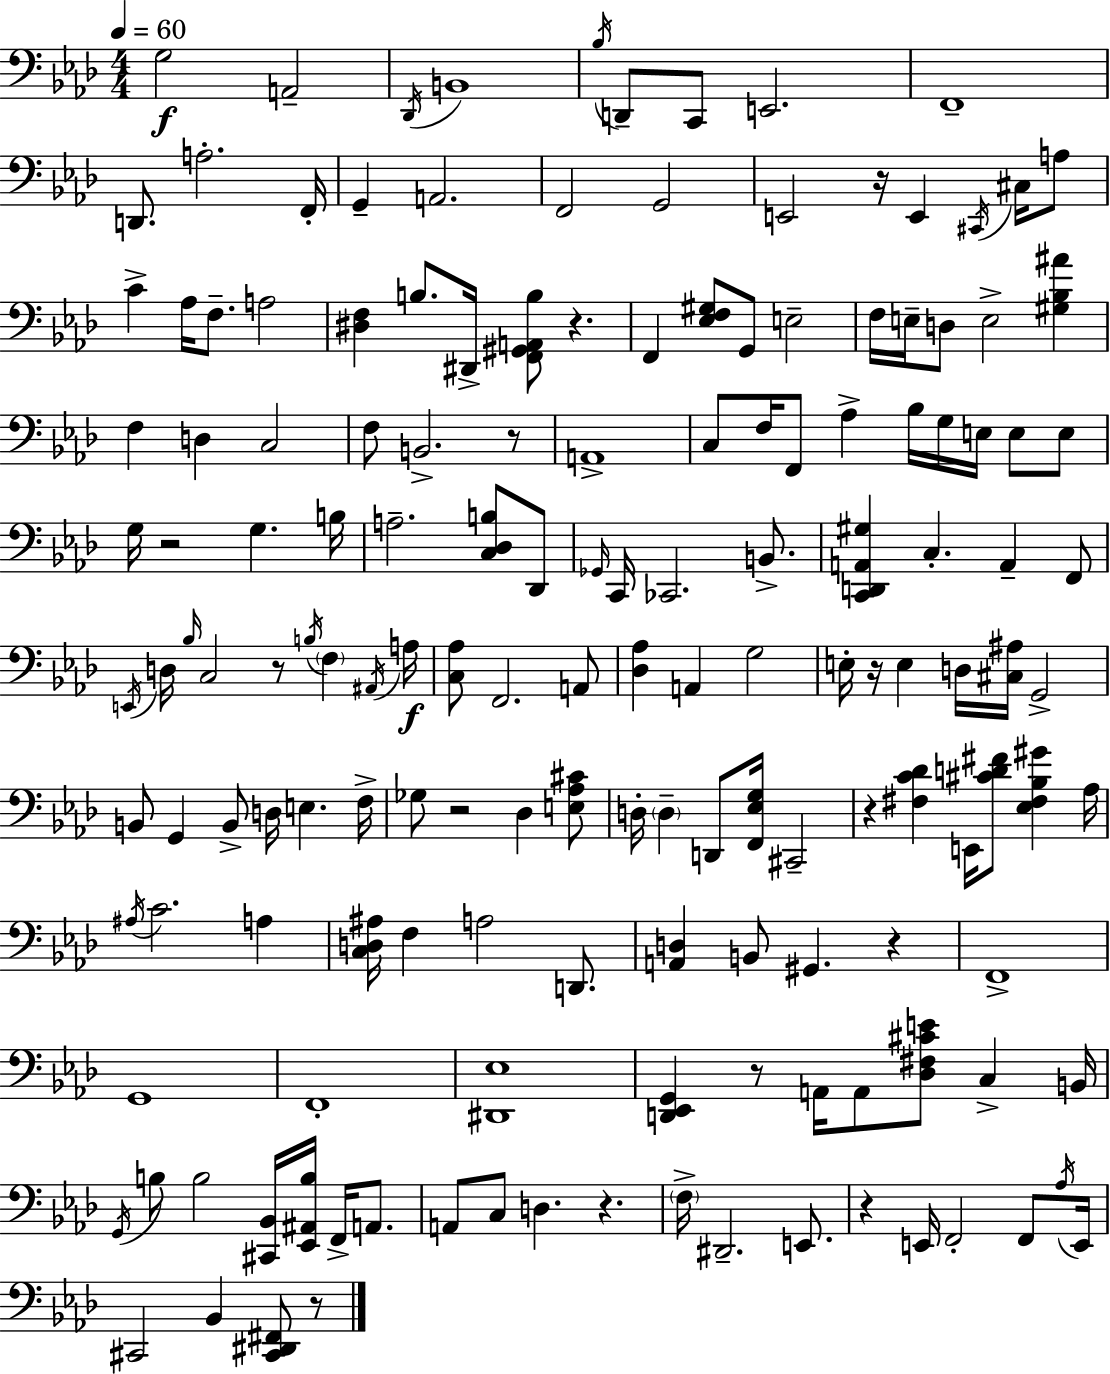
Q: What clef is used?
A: bass